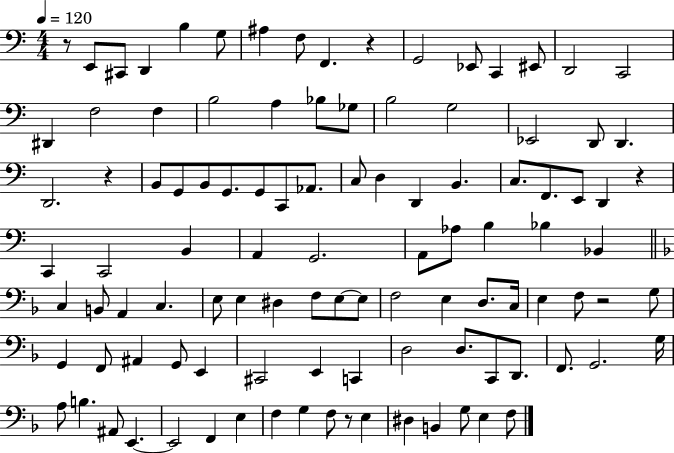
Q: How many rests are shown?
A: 6